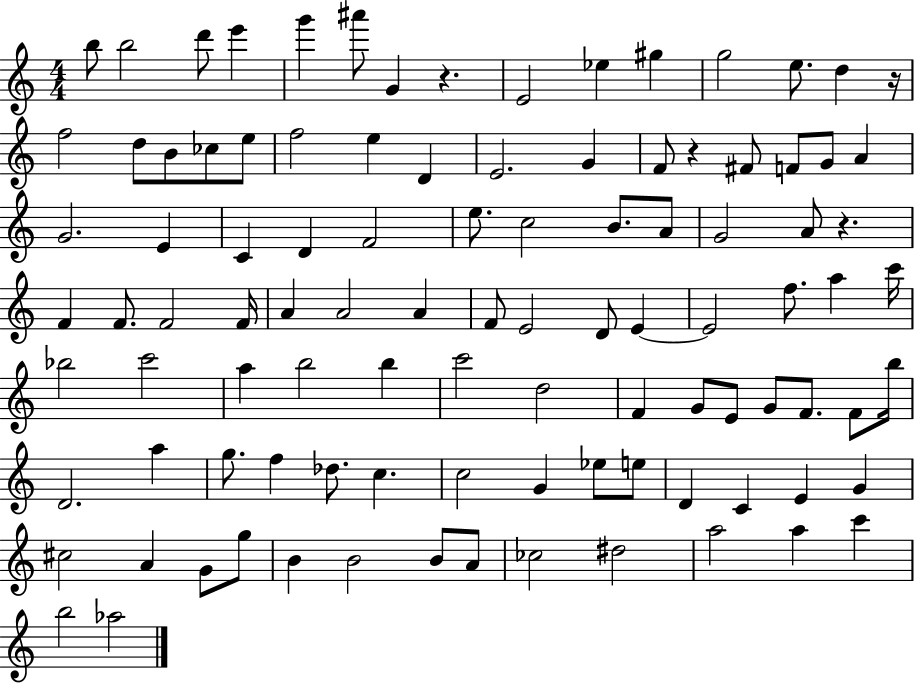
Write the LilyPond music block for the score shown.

{
  \clef treble
  \numericTimeSignature
  \time 4/4
  \key c \major
  b''8 b''2 d'''8 e'''4 | g'''4 ais'''8 g'4 r4. | e'2 ees''4 gis''4 | g''2 e''8. d''4 r16 | \break f''2 d''8 b'8 ces''8 e''8 | f''2 e''4 d'4 | e'2. g'4 | f'8 r4 fis'8 f'8 g'8 a'4 | \break g'2. e'4 | c'4 d'4 f'2 | e''8. c''2 b'8. a'8 | g'2 a'8 r4. | \break f'4 f'8. f'2 f'16 | a'4 a'2 a'4 | f'8 e'2 d'8 e'4~ | e'2 f''8. a''4 c'''16 | \break bes''2 c'''2 | a''4 b''2 b''4 | c'''2 d''2 | f'4 g'8 e'8 g'8 f'8. f'8 b''16 | \break d'2. a''4 | g''8. f''4 des''8. c''4. | c''2 g'4 ees''8 e''8 | d'4 c'4 e'4 g'4 | \break cis''2 a'4 g'8 g''8 | b'4 b'2 b'8 a'8 | ces''2 dis''2 | a''2 a''4 c'''4 | \break b''2 aes''2 | \bar "|."
}